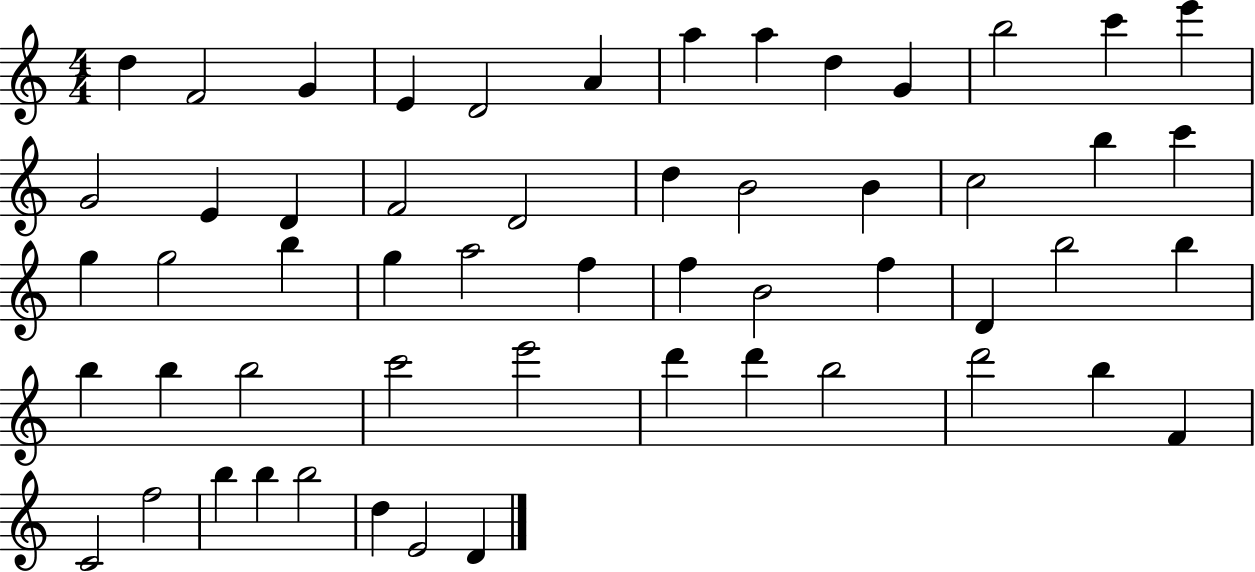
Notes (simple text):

D5/q F4/h G4/q E4/q D4/h A4/q A5/q A5/q D5/q G4/q B5/h C6/q E6/q G4/h E4/q D4/q F4/h D4/h D5/q B4/h B4/q C5/h B5/q C6/q G5/q G5/h B5/q G5/q A5/h F5/q F5/q B4/h F5/q D4/q B5/h B5/q B5/q B5/q B5/h C6/h E6/h D6/q D6/q B5/h D6/h B5/q F4/q C4/h F5/h B5/q B5/q B5/h D5/q E4/h D4/q